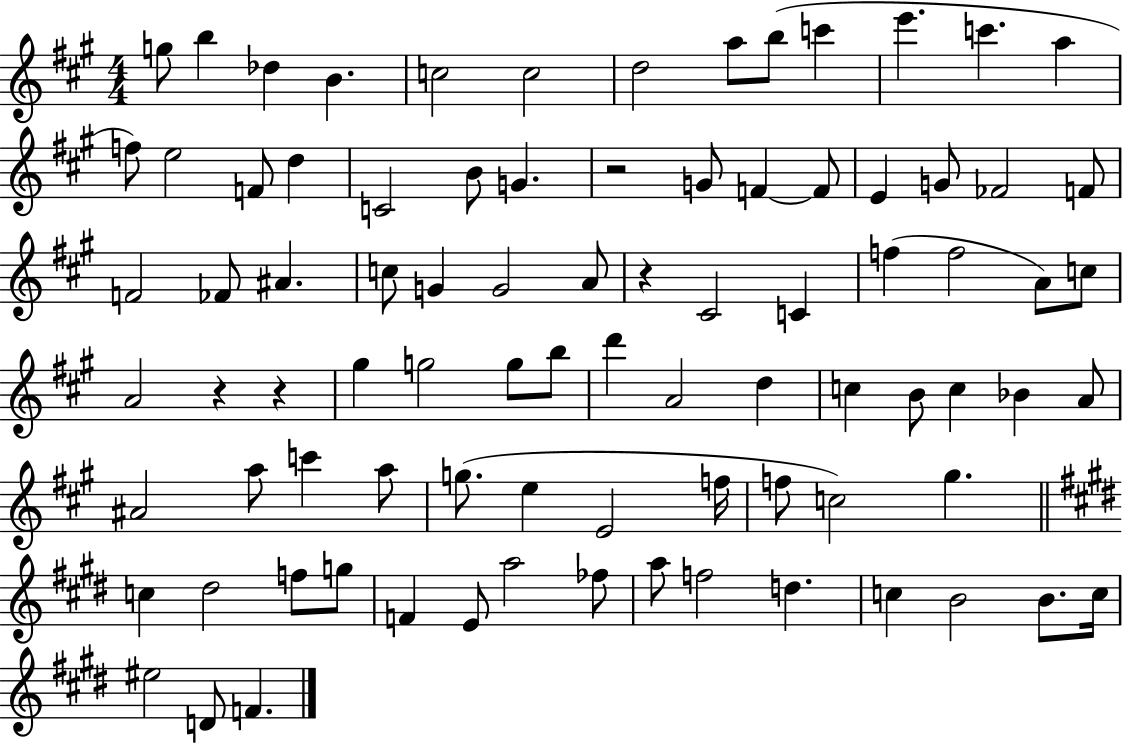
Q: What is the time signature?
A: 4/4